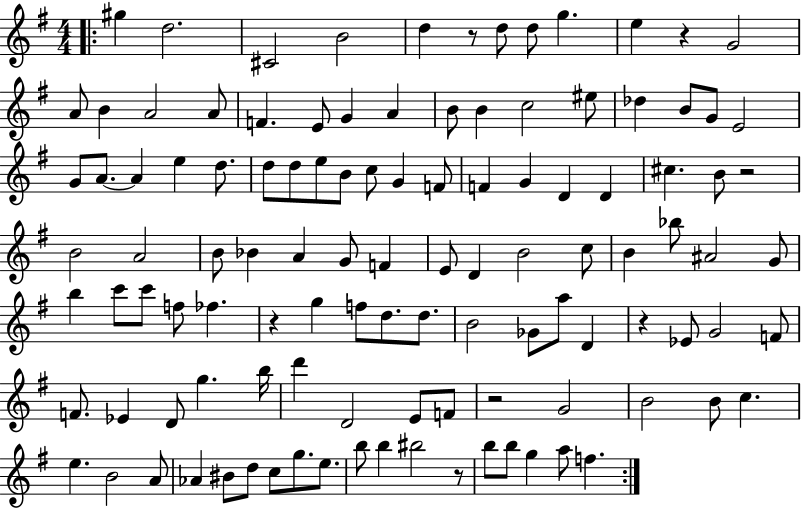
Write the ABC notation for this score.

X:1
T:
M:4/4
L:1/8
K:G
|: ^g2 d6 | ^C4 B4 | d2 z d d g3 | e2 z2 G4 |
A B2 A4 A | =F3 E G2 A2 | B B2 c4 ^e | _d2 B G E4 |
G A3/2- A2 e2 d3/2 | d d e B c G2 =F | =F2 G2 D2 D2 | ^c3 B z4 |
B4 A4 | B _B2 A2 G =F2 | E D2 B4 c | B2 _b ^A4 G |
b2 c' c' =f _f3 | z2 g2 =f d3/2 d3/2 | B4 _G a D2 | z2 _E G4 =F |
=F3/2 _E2 D g3 b/2 | d'2 D4 E =F | z4 G4 | B4 B c3 |
e3 B4 A | _A2 ^B d c g3/2 e3/2 | b b2 ^b4 z | b b g2 a =f3 :|